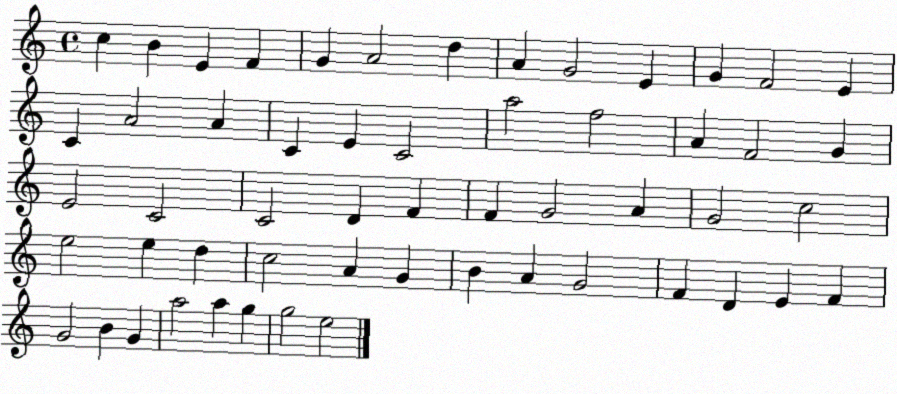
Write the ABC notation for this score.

X:1
T:
M:C
L:1/8
K:C
c2 B2 E2 F2 | G2 A4 d2 | A2 G4 E2 | G2 F4 E2 |
C2 A4 A2 | C2 E2 C4 | a4 f4 | A2 F4 G2 |
E4 C4 | C4 D2 F2 | F2 G4 A2 | G4 c4 |
e4 e2 d2 | c4 A2 G2 | B2 A2 G4 | F2 D2 E2 F2 |
G4 B2 G2 | a4 a2 g2 | g4 e4 |]